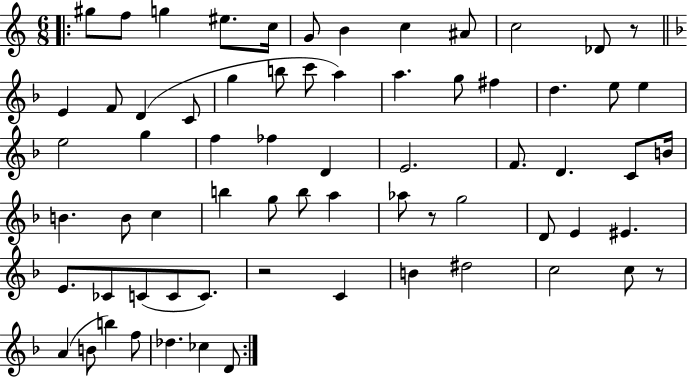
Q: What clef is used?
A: treble